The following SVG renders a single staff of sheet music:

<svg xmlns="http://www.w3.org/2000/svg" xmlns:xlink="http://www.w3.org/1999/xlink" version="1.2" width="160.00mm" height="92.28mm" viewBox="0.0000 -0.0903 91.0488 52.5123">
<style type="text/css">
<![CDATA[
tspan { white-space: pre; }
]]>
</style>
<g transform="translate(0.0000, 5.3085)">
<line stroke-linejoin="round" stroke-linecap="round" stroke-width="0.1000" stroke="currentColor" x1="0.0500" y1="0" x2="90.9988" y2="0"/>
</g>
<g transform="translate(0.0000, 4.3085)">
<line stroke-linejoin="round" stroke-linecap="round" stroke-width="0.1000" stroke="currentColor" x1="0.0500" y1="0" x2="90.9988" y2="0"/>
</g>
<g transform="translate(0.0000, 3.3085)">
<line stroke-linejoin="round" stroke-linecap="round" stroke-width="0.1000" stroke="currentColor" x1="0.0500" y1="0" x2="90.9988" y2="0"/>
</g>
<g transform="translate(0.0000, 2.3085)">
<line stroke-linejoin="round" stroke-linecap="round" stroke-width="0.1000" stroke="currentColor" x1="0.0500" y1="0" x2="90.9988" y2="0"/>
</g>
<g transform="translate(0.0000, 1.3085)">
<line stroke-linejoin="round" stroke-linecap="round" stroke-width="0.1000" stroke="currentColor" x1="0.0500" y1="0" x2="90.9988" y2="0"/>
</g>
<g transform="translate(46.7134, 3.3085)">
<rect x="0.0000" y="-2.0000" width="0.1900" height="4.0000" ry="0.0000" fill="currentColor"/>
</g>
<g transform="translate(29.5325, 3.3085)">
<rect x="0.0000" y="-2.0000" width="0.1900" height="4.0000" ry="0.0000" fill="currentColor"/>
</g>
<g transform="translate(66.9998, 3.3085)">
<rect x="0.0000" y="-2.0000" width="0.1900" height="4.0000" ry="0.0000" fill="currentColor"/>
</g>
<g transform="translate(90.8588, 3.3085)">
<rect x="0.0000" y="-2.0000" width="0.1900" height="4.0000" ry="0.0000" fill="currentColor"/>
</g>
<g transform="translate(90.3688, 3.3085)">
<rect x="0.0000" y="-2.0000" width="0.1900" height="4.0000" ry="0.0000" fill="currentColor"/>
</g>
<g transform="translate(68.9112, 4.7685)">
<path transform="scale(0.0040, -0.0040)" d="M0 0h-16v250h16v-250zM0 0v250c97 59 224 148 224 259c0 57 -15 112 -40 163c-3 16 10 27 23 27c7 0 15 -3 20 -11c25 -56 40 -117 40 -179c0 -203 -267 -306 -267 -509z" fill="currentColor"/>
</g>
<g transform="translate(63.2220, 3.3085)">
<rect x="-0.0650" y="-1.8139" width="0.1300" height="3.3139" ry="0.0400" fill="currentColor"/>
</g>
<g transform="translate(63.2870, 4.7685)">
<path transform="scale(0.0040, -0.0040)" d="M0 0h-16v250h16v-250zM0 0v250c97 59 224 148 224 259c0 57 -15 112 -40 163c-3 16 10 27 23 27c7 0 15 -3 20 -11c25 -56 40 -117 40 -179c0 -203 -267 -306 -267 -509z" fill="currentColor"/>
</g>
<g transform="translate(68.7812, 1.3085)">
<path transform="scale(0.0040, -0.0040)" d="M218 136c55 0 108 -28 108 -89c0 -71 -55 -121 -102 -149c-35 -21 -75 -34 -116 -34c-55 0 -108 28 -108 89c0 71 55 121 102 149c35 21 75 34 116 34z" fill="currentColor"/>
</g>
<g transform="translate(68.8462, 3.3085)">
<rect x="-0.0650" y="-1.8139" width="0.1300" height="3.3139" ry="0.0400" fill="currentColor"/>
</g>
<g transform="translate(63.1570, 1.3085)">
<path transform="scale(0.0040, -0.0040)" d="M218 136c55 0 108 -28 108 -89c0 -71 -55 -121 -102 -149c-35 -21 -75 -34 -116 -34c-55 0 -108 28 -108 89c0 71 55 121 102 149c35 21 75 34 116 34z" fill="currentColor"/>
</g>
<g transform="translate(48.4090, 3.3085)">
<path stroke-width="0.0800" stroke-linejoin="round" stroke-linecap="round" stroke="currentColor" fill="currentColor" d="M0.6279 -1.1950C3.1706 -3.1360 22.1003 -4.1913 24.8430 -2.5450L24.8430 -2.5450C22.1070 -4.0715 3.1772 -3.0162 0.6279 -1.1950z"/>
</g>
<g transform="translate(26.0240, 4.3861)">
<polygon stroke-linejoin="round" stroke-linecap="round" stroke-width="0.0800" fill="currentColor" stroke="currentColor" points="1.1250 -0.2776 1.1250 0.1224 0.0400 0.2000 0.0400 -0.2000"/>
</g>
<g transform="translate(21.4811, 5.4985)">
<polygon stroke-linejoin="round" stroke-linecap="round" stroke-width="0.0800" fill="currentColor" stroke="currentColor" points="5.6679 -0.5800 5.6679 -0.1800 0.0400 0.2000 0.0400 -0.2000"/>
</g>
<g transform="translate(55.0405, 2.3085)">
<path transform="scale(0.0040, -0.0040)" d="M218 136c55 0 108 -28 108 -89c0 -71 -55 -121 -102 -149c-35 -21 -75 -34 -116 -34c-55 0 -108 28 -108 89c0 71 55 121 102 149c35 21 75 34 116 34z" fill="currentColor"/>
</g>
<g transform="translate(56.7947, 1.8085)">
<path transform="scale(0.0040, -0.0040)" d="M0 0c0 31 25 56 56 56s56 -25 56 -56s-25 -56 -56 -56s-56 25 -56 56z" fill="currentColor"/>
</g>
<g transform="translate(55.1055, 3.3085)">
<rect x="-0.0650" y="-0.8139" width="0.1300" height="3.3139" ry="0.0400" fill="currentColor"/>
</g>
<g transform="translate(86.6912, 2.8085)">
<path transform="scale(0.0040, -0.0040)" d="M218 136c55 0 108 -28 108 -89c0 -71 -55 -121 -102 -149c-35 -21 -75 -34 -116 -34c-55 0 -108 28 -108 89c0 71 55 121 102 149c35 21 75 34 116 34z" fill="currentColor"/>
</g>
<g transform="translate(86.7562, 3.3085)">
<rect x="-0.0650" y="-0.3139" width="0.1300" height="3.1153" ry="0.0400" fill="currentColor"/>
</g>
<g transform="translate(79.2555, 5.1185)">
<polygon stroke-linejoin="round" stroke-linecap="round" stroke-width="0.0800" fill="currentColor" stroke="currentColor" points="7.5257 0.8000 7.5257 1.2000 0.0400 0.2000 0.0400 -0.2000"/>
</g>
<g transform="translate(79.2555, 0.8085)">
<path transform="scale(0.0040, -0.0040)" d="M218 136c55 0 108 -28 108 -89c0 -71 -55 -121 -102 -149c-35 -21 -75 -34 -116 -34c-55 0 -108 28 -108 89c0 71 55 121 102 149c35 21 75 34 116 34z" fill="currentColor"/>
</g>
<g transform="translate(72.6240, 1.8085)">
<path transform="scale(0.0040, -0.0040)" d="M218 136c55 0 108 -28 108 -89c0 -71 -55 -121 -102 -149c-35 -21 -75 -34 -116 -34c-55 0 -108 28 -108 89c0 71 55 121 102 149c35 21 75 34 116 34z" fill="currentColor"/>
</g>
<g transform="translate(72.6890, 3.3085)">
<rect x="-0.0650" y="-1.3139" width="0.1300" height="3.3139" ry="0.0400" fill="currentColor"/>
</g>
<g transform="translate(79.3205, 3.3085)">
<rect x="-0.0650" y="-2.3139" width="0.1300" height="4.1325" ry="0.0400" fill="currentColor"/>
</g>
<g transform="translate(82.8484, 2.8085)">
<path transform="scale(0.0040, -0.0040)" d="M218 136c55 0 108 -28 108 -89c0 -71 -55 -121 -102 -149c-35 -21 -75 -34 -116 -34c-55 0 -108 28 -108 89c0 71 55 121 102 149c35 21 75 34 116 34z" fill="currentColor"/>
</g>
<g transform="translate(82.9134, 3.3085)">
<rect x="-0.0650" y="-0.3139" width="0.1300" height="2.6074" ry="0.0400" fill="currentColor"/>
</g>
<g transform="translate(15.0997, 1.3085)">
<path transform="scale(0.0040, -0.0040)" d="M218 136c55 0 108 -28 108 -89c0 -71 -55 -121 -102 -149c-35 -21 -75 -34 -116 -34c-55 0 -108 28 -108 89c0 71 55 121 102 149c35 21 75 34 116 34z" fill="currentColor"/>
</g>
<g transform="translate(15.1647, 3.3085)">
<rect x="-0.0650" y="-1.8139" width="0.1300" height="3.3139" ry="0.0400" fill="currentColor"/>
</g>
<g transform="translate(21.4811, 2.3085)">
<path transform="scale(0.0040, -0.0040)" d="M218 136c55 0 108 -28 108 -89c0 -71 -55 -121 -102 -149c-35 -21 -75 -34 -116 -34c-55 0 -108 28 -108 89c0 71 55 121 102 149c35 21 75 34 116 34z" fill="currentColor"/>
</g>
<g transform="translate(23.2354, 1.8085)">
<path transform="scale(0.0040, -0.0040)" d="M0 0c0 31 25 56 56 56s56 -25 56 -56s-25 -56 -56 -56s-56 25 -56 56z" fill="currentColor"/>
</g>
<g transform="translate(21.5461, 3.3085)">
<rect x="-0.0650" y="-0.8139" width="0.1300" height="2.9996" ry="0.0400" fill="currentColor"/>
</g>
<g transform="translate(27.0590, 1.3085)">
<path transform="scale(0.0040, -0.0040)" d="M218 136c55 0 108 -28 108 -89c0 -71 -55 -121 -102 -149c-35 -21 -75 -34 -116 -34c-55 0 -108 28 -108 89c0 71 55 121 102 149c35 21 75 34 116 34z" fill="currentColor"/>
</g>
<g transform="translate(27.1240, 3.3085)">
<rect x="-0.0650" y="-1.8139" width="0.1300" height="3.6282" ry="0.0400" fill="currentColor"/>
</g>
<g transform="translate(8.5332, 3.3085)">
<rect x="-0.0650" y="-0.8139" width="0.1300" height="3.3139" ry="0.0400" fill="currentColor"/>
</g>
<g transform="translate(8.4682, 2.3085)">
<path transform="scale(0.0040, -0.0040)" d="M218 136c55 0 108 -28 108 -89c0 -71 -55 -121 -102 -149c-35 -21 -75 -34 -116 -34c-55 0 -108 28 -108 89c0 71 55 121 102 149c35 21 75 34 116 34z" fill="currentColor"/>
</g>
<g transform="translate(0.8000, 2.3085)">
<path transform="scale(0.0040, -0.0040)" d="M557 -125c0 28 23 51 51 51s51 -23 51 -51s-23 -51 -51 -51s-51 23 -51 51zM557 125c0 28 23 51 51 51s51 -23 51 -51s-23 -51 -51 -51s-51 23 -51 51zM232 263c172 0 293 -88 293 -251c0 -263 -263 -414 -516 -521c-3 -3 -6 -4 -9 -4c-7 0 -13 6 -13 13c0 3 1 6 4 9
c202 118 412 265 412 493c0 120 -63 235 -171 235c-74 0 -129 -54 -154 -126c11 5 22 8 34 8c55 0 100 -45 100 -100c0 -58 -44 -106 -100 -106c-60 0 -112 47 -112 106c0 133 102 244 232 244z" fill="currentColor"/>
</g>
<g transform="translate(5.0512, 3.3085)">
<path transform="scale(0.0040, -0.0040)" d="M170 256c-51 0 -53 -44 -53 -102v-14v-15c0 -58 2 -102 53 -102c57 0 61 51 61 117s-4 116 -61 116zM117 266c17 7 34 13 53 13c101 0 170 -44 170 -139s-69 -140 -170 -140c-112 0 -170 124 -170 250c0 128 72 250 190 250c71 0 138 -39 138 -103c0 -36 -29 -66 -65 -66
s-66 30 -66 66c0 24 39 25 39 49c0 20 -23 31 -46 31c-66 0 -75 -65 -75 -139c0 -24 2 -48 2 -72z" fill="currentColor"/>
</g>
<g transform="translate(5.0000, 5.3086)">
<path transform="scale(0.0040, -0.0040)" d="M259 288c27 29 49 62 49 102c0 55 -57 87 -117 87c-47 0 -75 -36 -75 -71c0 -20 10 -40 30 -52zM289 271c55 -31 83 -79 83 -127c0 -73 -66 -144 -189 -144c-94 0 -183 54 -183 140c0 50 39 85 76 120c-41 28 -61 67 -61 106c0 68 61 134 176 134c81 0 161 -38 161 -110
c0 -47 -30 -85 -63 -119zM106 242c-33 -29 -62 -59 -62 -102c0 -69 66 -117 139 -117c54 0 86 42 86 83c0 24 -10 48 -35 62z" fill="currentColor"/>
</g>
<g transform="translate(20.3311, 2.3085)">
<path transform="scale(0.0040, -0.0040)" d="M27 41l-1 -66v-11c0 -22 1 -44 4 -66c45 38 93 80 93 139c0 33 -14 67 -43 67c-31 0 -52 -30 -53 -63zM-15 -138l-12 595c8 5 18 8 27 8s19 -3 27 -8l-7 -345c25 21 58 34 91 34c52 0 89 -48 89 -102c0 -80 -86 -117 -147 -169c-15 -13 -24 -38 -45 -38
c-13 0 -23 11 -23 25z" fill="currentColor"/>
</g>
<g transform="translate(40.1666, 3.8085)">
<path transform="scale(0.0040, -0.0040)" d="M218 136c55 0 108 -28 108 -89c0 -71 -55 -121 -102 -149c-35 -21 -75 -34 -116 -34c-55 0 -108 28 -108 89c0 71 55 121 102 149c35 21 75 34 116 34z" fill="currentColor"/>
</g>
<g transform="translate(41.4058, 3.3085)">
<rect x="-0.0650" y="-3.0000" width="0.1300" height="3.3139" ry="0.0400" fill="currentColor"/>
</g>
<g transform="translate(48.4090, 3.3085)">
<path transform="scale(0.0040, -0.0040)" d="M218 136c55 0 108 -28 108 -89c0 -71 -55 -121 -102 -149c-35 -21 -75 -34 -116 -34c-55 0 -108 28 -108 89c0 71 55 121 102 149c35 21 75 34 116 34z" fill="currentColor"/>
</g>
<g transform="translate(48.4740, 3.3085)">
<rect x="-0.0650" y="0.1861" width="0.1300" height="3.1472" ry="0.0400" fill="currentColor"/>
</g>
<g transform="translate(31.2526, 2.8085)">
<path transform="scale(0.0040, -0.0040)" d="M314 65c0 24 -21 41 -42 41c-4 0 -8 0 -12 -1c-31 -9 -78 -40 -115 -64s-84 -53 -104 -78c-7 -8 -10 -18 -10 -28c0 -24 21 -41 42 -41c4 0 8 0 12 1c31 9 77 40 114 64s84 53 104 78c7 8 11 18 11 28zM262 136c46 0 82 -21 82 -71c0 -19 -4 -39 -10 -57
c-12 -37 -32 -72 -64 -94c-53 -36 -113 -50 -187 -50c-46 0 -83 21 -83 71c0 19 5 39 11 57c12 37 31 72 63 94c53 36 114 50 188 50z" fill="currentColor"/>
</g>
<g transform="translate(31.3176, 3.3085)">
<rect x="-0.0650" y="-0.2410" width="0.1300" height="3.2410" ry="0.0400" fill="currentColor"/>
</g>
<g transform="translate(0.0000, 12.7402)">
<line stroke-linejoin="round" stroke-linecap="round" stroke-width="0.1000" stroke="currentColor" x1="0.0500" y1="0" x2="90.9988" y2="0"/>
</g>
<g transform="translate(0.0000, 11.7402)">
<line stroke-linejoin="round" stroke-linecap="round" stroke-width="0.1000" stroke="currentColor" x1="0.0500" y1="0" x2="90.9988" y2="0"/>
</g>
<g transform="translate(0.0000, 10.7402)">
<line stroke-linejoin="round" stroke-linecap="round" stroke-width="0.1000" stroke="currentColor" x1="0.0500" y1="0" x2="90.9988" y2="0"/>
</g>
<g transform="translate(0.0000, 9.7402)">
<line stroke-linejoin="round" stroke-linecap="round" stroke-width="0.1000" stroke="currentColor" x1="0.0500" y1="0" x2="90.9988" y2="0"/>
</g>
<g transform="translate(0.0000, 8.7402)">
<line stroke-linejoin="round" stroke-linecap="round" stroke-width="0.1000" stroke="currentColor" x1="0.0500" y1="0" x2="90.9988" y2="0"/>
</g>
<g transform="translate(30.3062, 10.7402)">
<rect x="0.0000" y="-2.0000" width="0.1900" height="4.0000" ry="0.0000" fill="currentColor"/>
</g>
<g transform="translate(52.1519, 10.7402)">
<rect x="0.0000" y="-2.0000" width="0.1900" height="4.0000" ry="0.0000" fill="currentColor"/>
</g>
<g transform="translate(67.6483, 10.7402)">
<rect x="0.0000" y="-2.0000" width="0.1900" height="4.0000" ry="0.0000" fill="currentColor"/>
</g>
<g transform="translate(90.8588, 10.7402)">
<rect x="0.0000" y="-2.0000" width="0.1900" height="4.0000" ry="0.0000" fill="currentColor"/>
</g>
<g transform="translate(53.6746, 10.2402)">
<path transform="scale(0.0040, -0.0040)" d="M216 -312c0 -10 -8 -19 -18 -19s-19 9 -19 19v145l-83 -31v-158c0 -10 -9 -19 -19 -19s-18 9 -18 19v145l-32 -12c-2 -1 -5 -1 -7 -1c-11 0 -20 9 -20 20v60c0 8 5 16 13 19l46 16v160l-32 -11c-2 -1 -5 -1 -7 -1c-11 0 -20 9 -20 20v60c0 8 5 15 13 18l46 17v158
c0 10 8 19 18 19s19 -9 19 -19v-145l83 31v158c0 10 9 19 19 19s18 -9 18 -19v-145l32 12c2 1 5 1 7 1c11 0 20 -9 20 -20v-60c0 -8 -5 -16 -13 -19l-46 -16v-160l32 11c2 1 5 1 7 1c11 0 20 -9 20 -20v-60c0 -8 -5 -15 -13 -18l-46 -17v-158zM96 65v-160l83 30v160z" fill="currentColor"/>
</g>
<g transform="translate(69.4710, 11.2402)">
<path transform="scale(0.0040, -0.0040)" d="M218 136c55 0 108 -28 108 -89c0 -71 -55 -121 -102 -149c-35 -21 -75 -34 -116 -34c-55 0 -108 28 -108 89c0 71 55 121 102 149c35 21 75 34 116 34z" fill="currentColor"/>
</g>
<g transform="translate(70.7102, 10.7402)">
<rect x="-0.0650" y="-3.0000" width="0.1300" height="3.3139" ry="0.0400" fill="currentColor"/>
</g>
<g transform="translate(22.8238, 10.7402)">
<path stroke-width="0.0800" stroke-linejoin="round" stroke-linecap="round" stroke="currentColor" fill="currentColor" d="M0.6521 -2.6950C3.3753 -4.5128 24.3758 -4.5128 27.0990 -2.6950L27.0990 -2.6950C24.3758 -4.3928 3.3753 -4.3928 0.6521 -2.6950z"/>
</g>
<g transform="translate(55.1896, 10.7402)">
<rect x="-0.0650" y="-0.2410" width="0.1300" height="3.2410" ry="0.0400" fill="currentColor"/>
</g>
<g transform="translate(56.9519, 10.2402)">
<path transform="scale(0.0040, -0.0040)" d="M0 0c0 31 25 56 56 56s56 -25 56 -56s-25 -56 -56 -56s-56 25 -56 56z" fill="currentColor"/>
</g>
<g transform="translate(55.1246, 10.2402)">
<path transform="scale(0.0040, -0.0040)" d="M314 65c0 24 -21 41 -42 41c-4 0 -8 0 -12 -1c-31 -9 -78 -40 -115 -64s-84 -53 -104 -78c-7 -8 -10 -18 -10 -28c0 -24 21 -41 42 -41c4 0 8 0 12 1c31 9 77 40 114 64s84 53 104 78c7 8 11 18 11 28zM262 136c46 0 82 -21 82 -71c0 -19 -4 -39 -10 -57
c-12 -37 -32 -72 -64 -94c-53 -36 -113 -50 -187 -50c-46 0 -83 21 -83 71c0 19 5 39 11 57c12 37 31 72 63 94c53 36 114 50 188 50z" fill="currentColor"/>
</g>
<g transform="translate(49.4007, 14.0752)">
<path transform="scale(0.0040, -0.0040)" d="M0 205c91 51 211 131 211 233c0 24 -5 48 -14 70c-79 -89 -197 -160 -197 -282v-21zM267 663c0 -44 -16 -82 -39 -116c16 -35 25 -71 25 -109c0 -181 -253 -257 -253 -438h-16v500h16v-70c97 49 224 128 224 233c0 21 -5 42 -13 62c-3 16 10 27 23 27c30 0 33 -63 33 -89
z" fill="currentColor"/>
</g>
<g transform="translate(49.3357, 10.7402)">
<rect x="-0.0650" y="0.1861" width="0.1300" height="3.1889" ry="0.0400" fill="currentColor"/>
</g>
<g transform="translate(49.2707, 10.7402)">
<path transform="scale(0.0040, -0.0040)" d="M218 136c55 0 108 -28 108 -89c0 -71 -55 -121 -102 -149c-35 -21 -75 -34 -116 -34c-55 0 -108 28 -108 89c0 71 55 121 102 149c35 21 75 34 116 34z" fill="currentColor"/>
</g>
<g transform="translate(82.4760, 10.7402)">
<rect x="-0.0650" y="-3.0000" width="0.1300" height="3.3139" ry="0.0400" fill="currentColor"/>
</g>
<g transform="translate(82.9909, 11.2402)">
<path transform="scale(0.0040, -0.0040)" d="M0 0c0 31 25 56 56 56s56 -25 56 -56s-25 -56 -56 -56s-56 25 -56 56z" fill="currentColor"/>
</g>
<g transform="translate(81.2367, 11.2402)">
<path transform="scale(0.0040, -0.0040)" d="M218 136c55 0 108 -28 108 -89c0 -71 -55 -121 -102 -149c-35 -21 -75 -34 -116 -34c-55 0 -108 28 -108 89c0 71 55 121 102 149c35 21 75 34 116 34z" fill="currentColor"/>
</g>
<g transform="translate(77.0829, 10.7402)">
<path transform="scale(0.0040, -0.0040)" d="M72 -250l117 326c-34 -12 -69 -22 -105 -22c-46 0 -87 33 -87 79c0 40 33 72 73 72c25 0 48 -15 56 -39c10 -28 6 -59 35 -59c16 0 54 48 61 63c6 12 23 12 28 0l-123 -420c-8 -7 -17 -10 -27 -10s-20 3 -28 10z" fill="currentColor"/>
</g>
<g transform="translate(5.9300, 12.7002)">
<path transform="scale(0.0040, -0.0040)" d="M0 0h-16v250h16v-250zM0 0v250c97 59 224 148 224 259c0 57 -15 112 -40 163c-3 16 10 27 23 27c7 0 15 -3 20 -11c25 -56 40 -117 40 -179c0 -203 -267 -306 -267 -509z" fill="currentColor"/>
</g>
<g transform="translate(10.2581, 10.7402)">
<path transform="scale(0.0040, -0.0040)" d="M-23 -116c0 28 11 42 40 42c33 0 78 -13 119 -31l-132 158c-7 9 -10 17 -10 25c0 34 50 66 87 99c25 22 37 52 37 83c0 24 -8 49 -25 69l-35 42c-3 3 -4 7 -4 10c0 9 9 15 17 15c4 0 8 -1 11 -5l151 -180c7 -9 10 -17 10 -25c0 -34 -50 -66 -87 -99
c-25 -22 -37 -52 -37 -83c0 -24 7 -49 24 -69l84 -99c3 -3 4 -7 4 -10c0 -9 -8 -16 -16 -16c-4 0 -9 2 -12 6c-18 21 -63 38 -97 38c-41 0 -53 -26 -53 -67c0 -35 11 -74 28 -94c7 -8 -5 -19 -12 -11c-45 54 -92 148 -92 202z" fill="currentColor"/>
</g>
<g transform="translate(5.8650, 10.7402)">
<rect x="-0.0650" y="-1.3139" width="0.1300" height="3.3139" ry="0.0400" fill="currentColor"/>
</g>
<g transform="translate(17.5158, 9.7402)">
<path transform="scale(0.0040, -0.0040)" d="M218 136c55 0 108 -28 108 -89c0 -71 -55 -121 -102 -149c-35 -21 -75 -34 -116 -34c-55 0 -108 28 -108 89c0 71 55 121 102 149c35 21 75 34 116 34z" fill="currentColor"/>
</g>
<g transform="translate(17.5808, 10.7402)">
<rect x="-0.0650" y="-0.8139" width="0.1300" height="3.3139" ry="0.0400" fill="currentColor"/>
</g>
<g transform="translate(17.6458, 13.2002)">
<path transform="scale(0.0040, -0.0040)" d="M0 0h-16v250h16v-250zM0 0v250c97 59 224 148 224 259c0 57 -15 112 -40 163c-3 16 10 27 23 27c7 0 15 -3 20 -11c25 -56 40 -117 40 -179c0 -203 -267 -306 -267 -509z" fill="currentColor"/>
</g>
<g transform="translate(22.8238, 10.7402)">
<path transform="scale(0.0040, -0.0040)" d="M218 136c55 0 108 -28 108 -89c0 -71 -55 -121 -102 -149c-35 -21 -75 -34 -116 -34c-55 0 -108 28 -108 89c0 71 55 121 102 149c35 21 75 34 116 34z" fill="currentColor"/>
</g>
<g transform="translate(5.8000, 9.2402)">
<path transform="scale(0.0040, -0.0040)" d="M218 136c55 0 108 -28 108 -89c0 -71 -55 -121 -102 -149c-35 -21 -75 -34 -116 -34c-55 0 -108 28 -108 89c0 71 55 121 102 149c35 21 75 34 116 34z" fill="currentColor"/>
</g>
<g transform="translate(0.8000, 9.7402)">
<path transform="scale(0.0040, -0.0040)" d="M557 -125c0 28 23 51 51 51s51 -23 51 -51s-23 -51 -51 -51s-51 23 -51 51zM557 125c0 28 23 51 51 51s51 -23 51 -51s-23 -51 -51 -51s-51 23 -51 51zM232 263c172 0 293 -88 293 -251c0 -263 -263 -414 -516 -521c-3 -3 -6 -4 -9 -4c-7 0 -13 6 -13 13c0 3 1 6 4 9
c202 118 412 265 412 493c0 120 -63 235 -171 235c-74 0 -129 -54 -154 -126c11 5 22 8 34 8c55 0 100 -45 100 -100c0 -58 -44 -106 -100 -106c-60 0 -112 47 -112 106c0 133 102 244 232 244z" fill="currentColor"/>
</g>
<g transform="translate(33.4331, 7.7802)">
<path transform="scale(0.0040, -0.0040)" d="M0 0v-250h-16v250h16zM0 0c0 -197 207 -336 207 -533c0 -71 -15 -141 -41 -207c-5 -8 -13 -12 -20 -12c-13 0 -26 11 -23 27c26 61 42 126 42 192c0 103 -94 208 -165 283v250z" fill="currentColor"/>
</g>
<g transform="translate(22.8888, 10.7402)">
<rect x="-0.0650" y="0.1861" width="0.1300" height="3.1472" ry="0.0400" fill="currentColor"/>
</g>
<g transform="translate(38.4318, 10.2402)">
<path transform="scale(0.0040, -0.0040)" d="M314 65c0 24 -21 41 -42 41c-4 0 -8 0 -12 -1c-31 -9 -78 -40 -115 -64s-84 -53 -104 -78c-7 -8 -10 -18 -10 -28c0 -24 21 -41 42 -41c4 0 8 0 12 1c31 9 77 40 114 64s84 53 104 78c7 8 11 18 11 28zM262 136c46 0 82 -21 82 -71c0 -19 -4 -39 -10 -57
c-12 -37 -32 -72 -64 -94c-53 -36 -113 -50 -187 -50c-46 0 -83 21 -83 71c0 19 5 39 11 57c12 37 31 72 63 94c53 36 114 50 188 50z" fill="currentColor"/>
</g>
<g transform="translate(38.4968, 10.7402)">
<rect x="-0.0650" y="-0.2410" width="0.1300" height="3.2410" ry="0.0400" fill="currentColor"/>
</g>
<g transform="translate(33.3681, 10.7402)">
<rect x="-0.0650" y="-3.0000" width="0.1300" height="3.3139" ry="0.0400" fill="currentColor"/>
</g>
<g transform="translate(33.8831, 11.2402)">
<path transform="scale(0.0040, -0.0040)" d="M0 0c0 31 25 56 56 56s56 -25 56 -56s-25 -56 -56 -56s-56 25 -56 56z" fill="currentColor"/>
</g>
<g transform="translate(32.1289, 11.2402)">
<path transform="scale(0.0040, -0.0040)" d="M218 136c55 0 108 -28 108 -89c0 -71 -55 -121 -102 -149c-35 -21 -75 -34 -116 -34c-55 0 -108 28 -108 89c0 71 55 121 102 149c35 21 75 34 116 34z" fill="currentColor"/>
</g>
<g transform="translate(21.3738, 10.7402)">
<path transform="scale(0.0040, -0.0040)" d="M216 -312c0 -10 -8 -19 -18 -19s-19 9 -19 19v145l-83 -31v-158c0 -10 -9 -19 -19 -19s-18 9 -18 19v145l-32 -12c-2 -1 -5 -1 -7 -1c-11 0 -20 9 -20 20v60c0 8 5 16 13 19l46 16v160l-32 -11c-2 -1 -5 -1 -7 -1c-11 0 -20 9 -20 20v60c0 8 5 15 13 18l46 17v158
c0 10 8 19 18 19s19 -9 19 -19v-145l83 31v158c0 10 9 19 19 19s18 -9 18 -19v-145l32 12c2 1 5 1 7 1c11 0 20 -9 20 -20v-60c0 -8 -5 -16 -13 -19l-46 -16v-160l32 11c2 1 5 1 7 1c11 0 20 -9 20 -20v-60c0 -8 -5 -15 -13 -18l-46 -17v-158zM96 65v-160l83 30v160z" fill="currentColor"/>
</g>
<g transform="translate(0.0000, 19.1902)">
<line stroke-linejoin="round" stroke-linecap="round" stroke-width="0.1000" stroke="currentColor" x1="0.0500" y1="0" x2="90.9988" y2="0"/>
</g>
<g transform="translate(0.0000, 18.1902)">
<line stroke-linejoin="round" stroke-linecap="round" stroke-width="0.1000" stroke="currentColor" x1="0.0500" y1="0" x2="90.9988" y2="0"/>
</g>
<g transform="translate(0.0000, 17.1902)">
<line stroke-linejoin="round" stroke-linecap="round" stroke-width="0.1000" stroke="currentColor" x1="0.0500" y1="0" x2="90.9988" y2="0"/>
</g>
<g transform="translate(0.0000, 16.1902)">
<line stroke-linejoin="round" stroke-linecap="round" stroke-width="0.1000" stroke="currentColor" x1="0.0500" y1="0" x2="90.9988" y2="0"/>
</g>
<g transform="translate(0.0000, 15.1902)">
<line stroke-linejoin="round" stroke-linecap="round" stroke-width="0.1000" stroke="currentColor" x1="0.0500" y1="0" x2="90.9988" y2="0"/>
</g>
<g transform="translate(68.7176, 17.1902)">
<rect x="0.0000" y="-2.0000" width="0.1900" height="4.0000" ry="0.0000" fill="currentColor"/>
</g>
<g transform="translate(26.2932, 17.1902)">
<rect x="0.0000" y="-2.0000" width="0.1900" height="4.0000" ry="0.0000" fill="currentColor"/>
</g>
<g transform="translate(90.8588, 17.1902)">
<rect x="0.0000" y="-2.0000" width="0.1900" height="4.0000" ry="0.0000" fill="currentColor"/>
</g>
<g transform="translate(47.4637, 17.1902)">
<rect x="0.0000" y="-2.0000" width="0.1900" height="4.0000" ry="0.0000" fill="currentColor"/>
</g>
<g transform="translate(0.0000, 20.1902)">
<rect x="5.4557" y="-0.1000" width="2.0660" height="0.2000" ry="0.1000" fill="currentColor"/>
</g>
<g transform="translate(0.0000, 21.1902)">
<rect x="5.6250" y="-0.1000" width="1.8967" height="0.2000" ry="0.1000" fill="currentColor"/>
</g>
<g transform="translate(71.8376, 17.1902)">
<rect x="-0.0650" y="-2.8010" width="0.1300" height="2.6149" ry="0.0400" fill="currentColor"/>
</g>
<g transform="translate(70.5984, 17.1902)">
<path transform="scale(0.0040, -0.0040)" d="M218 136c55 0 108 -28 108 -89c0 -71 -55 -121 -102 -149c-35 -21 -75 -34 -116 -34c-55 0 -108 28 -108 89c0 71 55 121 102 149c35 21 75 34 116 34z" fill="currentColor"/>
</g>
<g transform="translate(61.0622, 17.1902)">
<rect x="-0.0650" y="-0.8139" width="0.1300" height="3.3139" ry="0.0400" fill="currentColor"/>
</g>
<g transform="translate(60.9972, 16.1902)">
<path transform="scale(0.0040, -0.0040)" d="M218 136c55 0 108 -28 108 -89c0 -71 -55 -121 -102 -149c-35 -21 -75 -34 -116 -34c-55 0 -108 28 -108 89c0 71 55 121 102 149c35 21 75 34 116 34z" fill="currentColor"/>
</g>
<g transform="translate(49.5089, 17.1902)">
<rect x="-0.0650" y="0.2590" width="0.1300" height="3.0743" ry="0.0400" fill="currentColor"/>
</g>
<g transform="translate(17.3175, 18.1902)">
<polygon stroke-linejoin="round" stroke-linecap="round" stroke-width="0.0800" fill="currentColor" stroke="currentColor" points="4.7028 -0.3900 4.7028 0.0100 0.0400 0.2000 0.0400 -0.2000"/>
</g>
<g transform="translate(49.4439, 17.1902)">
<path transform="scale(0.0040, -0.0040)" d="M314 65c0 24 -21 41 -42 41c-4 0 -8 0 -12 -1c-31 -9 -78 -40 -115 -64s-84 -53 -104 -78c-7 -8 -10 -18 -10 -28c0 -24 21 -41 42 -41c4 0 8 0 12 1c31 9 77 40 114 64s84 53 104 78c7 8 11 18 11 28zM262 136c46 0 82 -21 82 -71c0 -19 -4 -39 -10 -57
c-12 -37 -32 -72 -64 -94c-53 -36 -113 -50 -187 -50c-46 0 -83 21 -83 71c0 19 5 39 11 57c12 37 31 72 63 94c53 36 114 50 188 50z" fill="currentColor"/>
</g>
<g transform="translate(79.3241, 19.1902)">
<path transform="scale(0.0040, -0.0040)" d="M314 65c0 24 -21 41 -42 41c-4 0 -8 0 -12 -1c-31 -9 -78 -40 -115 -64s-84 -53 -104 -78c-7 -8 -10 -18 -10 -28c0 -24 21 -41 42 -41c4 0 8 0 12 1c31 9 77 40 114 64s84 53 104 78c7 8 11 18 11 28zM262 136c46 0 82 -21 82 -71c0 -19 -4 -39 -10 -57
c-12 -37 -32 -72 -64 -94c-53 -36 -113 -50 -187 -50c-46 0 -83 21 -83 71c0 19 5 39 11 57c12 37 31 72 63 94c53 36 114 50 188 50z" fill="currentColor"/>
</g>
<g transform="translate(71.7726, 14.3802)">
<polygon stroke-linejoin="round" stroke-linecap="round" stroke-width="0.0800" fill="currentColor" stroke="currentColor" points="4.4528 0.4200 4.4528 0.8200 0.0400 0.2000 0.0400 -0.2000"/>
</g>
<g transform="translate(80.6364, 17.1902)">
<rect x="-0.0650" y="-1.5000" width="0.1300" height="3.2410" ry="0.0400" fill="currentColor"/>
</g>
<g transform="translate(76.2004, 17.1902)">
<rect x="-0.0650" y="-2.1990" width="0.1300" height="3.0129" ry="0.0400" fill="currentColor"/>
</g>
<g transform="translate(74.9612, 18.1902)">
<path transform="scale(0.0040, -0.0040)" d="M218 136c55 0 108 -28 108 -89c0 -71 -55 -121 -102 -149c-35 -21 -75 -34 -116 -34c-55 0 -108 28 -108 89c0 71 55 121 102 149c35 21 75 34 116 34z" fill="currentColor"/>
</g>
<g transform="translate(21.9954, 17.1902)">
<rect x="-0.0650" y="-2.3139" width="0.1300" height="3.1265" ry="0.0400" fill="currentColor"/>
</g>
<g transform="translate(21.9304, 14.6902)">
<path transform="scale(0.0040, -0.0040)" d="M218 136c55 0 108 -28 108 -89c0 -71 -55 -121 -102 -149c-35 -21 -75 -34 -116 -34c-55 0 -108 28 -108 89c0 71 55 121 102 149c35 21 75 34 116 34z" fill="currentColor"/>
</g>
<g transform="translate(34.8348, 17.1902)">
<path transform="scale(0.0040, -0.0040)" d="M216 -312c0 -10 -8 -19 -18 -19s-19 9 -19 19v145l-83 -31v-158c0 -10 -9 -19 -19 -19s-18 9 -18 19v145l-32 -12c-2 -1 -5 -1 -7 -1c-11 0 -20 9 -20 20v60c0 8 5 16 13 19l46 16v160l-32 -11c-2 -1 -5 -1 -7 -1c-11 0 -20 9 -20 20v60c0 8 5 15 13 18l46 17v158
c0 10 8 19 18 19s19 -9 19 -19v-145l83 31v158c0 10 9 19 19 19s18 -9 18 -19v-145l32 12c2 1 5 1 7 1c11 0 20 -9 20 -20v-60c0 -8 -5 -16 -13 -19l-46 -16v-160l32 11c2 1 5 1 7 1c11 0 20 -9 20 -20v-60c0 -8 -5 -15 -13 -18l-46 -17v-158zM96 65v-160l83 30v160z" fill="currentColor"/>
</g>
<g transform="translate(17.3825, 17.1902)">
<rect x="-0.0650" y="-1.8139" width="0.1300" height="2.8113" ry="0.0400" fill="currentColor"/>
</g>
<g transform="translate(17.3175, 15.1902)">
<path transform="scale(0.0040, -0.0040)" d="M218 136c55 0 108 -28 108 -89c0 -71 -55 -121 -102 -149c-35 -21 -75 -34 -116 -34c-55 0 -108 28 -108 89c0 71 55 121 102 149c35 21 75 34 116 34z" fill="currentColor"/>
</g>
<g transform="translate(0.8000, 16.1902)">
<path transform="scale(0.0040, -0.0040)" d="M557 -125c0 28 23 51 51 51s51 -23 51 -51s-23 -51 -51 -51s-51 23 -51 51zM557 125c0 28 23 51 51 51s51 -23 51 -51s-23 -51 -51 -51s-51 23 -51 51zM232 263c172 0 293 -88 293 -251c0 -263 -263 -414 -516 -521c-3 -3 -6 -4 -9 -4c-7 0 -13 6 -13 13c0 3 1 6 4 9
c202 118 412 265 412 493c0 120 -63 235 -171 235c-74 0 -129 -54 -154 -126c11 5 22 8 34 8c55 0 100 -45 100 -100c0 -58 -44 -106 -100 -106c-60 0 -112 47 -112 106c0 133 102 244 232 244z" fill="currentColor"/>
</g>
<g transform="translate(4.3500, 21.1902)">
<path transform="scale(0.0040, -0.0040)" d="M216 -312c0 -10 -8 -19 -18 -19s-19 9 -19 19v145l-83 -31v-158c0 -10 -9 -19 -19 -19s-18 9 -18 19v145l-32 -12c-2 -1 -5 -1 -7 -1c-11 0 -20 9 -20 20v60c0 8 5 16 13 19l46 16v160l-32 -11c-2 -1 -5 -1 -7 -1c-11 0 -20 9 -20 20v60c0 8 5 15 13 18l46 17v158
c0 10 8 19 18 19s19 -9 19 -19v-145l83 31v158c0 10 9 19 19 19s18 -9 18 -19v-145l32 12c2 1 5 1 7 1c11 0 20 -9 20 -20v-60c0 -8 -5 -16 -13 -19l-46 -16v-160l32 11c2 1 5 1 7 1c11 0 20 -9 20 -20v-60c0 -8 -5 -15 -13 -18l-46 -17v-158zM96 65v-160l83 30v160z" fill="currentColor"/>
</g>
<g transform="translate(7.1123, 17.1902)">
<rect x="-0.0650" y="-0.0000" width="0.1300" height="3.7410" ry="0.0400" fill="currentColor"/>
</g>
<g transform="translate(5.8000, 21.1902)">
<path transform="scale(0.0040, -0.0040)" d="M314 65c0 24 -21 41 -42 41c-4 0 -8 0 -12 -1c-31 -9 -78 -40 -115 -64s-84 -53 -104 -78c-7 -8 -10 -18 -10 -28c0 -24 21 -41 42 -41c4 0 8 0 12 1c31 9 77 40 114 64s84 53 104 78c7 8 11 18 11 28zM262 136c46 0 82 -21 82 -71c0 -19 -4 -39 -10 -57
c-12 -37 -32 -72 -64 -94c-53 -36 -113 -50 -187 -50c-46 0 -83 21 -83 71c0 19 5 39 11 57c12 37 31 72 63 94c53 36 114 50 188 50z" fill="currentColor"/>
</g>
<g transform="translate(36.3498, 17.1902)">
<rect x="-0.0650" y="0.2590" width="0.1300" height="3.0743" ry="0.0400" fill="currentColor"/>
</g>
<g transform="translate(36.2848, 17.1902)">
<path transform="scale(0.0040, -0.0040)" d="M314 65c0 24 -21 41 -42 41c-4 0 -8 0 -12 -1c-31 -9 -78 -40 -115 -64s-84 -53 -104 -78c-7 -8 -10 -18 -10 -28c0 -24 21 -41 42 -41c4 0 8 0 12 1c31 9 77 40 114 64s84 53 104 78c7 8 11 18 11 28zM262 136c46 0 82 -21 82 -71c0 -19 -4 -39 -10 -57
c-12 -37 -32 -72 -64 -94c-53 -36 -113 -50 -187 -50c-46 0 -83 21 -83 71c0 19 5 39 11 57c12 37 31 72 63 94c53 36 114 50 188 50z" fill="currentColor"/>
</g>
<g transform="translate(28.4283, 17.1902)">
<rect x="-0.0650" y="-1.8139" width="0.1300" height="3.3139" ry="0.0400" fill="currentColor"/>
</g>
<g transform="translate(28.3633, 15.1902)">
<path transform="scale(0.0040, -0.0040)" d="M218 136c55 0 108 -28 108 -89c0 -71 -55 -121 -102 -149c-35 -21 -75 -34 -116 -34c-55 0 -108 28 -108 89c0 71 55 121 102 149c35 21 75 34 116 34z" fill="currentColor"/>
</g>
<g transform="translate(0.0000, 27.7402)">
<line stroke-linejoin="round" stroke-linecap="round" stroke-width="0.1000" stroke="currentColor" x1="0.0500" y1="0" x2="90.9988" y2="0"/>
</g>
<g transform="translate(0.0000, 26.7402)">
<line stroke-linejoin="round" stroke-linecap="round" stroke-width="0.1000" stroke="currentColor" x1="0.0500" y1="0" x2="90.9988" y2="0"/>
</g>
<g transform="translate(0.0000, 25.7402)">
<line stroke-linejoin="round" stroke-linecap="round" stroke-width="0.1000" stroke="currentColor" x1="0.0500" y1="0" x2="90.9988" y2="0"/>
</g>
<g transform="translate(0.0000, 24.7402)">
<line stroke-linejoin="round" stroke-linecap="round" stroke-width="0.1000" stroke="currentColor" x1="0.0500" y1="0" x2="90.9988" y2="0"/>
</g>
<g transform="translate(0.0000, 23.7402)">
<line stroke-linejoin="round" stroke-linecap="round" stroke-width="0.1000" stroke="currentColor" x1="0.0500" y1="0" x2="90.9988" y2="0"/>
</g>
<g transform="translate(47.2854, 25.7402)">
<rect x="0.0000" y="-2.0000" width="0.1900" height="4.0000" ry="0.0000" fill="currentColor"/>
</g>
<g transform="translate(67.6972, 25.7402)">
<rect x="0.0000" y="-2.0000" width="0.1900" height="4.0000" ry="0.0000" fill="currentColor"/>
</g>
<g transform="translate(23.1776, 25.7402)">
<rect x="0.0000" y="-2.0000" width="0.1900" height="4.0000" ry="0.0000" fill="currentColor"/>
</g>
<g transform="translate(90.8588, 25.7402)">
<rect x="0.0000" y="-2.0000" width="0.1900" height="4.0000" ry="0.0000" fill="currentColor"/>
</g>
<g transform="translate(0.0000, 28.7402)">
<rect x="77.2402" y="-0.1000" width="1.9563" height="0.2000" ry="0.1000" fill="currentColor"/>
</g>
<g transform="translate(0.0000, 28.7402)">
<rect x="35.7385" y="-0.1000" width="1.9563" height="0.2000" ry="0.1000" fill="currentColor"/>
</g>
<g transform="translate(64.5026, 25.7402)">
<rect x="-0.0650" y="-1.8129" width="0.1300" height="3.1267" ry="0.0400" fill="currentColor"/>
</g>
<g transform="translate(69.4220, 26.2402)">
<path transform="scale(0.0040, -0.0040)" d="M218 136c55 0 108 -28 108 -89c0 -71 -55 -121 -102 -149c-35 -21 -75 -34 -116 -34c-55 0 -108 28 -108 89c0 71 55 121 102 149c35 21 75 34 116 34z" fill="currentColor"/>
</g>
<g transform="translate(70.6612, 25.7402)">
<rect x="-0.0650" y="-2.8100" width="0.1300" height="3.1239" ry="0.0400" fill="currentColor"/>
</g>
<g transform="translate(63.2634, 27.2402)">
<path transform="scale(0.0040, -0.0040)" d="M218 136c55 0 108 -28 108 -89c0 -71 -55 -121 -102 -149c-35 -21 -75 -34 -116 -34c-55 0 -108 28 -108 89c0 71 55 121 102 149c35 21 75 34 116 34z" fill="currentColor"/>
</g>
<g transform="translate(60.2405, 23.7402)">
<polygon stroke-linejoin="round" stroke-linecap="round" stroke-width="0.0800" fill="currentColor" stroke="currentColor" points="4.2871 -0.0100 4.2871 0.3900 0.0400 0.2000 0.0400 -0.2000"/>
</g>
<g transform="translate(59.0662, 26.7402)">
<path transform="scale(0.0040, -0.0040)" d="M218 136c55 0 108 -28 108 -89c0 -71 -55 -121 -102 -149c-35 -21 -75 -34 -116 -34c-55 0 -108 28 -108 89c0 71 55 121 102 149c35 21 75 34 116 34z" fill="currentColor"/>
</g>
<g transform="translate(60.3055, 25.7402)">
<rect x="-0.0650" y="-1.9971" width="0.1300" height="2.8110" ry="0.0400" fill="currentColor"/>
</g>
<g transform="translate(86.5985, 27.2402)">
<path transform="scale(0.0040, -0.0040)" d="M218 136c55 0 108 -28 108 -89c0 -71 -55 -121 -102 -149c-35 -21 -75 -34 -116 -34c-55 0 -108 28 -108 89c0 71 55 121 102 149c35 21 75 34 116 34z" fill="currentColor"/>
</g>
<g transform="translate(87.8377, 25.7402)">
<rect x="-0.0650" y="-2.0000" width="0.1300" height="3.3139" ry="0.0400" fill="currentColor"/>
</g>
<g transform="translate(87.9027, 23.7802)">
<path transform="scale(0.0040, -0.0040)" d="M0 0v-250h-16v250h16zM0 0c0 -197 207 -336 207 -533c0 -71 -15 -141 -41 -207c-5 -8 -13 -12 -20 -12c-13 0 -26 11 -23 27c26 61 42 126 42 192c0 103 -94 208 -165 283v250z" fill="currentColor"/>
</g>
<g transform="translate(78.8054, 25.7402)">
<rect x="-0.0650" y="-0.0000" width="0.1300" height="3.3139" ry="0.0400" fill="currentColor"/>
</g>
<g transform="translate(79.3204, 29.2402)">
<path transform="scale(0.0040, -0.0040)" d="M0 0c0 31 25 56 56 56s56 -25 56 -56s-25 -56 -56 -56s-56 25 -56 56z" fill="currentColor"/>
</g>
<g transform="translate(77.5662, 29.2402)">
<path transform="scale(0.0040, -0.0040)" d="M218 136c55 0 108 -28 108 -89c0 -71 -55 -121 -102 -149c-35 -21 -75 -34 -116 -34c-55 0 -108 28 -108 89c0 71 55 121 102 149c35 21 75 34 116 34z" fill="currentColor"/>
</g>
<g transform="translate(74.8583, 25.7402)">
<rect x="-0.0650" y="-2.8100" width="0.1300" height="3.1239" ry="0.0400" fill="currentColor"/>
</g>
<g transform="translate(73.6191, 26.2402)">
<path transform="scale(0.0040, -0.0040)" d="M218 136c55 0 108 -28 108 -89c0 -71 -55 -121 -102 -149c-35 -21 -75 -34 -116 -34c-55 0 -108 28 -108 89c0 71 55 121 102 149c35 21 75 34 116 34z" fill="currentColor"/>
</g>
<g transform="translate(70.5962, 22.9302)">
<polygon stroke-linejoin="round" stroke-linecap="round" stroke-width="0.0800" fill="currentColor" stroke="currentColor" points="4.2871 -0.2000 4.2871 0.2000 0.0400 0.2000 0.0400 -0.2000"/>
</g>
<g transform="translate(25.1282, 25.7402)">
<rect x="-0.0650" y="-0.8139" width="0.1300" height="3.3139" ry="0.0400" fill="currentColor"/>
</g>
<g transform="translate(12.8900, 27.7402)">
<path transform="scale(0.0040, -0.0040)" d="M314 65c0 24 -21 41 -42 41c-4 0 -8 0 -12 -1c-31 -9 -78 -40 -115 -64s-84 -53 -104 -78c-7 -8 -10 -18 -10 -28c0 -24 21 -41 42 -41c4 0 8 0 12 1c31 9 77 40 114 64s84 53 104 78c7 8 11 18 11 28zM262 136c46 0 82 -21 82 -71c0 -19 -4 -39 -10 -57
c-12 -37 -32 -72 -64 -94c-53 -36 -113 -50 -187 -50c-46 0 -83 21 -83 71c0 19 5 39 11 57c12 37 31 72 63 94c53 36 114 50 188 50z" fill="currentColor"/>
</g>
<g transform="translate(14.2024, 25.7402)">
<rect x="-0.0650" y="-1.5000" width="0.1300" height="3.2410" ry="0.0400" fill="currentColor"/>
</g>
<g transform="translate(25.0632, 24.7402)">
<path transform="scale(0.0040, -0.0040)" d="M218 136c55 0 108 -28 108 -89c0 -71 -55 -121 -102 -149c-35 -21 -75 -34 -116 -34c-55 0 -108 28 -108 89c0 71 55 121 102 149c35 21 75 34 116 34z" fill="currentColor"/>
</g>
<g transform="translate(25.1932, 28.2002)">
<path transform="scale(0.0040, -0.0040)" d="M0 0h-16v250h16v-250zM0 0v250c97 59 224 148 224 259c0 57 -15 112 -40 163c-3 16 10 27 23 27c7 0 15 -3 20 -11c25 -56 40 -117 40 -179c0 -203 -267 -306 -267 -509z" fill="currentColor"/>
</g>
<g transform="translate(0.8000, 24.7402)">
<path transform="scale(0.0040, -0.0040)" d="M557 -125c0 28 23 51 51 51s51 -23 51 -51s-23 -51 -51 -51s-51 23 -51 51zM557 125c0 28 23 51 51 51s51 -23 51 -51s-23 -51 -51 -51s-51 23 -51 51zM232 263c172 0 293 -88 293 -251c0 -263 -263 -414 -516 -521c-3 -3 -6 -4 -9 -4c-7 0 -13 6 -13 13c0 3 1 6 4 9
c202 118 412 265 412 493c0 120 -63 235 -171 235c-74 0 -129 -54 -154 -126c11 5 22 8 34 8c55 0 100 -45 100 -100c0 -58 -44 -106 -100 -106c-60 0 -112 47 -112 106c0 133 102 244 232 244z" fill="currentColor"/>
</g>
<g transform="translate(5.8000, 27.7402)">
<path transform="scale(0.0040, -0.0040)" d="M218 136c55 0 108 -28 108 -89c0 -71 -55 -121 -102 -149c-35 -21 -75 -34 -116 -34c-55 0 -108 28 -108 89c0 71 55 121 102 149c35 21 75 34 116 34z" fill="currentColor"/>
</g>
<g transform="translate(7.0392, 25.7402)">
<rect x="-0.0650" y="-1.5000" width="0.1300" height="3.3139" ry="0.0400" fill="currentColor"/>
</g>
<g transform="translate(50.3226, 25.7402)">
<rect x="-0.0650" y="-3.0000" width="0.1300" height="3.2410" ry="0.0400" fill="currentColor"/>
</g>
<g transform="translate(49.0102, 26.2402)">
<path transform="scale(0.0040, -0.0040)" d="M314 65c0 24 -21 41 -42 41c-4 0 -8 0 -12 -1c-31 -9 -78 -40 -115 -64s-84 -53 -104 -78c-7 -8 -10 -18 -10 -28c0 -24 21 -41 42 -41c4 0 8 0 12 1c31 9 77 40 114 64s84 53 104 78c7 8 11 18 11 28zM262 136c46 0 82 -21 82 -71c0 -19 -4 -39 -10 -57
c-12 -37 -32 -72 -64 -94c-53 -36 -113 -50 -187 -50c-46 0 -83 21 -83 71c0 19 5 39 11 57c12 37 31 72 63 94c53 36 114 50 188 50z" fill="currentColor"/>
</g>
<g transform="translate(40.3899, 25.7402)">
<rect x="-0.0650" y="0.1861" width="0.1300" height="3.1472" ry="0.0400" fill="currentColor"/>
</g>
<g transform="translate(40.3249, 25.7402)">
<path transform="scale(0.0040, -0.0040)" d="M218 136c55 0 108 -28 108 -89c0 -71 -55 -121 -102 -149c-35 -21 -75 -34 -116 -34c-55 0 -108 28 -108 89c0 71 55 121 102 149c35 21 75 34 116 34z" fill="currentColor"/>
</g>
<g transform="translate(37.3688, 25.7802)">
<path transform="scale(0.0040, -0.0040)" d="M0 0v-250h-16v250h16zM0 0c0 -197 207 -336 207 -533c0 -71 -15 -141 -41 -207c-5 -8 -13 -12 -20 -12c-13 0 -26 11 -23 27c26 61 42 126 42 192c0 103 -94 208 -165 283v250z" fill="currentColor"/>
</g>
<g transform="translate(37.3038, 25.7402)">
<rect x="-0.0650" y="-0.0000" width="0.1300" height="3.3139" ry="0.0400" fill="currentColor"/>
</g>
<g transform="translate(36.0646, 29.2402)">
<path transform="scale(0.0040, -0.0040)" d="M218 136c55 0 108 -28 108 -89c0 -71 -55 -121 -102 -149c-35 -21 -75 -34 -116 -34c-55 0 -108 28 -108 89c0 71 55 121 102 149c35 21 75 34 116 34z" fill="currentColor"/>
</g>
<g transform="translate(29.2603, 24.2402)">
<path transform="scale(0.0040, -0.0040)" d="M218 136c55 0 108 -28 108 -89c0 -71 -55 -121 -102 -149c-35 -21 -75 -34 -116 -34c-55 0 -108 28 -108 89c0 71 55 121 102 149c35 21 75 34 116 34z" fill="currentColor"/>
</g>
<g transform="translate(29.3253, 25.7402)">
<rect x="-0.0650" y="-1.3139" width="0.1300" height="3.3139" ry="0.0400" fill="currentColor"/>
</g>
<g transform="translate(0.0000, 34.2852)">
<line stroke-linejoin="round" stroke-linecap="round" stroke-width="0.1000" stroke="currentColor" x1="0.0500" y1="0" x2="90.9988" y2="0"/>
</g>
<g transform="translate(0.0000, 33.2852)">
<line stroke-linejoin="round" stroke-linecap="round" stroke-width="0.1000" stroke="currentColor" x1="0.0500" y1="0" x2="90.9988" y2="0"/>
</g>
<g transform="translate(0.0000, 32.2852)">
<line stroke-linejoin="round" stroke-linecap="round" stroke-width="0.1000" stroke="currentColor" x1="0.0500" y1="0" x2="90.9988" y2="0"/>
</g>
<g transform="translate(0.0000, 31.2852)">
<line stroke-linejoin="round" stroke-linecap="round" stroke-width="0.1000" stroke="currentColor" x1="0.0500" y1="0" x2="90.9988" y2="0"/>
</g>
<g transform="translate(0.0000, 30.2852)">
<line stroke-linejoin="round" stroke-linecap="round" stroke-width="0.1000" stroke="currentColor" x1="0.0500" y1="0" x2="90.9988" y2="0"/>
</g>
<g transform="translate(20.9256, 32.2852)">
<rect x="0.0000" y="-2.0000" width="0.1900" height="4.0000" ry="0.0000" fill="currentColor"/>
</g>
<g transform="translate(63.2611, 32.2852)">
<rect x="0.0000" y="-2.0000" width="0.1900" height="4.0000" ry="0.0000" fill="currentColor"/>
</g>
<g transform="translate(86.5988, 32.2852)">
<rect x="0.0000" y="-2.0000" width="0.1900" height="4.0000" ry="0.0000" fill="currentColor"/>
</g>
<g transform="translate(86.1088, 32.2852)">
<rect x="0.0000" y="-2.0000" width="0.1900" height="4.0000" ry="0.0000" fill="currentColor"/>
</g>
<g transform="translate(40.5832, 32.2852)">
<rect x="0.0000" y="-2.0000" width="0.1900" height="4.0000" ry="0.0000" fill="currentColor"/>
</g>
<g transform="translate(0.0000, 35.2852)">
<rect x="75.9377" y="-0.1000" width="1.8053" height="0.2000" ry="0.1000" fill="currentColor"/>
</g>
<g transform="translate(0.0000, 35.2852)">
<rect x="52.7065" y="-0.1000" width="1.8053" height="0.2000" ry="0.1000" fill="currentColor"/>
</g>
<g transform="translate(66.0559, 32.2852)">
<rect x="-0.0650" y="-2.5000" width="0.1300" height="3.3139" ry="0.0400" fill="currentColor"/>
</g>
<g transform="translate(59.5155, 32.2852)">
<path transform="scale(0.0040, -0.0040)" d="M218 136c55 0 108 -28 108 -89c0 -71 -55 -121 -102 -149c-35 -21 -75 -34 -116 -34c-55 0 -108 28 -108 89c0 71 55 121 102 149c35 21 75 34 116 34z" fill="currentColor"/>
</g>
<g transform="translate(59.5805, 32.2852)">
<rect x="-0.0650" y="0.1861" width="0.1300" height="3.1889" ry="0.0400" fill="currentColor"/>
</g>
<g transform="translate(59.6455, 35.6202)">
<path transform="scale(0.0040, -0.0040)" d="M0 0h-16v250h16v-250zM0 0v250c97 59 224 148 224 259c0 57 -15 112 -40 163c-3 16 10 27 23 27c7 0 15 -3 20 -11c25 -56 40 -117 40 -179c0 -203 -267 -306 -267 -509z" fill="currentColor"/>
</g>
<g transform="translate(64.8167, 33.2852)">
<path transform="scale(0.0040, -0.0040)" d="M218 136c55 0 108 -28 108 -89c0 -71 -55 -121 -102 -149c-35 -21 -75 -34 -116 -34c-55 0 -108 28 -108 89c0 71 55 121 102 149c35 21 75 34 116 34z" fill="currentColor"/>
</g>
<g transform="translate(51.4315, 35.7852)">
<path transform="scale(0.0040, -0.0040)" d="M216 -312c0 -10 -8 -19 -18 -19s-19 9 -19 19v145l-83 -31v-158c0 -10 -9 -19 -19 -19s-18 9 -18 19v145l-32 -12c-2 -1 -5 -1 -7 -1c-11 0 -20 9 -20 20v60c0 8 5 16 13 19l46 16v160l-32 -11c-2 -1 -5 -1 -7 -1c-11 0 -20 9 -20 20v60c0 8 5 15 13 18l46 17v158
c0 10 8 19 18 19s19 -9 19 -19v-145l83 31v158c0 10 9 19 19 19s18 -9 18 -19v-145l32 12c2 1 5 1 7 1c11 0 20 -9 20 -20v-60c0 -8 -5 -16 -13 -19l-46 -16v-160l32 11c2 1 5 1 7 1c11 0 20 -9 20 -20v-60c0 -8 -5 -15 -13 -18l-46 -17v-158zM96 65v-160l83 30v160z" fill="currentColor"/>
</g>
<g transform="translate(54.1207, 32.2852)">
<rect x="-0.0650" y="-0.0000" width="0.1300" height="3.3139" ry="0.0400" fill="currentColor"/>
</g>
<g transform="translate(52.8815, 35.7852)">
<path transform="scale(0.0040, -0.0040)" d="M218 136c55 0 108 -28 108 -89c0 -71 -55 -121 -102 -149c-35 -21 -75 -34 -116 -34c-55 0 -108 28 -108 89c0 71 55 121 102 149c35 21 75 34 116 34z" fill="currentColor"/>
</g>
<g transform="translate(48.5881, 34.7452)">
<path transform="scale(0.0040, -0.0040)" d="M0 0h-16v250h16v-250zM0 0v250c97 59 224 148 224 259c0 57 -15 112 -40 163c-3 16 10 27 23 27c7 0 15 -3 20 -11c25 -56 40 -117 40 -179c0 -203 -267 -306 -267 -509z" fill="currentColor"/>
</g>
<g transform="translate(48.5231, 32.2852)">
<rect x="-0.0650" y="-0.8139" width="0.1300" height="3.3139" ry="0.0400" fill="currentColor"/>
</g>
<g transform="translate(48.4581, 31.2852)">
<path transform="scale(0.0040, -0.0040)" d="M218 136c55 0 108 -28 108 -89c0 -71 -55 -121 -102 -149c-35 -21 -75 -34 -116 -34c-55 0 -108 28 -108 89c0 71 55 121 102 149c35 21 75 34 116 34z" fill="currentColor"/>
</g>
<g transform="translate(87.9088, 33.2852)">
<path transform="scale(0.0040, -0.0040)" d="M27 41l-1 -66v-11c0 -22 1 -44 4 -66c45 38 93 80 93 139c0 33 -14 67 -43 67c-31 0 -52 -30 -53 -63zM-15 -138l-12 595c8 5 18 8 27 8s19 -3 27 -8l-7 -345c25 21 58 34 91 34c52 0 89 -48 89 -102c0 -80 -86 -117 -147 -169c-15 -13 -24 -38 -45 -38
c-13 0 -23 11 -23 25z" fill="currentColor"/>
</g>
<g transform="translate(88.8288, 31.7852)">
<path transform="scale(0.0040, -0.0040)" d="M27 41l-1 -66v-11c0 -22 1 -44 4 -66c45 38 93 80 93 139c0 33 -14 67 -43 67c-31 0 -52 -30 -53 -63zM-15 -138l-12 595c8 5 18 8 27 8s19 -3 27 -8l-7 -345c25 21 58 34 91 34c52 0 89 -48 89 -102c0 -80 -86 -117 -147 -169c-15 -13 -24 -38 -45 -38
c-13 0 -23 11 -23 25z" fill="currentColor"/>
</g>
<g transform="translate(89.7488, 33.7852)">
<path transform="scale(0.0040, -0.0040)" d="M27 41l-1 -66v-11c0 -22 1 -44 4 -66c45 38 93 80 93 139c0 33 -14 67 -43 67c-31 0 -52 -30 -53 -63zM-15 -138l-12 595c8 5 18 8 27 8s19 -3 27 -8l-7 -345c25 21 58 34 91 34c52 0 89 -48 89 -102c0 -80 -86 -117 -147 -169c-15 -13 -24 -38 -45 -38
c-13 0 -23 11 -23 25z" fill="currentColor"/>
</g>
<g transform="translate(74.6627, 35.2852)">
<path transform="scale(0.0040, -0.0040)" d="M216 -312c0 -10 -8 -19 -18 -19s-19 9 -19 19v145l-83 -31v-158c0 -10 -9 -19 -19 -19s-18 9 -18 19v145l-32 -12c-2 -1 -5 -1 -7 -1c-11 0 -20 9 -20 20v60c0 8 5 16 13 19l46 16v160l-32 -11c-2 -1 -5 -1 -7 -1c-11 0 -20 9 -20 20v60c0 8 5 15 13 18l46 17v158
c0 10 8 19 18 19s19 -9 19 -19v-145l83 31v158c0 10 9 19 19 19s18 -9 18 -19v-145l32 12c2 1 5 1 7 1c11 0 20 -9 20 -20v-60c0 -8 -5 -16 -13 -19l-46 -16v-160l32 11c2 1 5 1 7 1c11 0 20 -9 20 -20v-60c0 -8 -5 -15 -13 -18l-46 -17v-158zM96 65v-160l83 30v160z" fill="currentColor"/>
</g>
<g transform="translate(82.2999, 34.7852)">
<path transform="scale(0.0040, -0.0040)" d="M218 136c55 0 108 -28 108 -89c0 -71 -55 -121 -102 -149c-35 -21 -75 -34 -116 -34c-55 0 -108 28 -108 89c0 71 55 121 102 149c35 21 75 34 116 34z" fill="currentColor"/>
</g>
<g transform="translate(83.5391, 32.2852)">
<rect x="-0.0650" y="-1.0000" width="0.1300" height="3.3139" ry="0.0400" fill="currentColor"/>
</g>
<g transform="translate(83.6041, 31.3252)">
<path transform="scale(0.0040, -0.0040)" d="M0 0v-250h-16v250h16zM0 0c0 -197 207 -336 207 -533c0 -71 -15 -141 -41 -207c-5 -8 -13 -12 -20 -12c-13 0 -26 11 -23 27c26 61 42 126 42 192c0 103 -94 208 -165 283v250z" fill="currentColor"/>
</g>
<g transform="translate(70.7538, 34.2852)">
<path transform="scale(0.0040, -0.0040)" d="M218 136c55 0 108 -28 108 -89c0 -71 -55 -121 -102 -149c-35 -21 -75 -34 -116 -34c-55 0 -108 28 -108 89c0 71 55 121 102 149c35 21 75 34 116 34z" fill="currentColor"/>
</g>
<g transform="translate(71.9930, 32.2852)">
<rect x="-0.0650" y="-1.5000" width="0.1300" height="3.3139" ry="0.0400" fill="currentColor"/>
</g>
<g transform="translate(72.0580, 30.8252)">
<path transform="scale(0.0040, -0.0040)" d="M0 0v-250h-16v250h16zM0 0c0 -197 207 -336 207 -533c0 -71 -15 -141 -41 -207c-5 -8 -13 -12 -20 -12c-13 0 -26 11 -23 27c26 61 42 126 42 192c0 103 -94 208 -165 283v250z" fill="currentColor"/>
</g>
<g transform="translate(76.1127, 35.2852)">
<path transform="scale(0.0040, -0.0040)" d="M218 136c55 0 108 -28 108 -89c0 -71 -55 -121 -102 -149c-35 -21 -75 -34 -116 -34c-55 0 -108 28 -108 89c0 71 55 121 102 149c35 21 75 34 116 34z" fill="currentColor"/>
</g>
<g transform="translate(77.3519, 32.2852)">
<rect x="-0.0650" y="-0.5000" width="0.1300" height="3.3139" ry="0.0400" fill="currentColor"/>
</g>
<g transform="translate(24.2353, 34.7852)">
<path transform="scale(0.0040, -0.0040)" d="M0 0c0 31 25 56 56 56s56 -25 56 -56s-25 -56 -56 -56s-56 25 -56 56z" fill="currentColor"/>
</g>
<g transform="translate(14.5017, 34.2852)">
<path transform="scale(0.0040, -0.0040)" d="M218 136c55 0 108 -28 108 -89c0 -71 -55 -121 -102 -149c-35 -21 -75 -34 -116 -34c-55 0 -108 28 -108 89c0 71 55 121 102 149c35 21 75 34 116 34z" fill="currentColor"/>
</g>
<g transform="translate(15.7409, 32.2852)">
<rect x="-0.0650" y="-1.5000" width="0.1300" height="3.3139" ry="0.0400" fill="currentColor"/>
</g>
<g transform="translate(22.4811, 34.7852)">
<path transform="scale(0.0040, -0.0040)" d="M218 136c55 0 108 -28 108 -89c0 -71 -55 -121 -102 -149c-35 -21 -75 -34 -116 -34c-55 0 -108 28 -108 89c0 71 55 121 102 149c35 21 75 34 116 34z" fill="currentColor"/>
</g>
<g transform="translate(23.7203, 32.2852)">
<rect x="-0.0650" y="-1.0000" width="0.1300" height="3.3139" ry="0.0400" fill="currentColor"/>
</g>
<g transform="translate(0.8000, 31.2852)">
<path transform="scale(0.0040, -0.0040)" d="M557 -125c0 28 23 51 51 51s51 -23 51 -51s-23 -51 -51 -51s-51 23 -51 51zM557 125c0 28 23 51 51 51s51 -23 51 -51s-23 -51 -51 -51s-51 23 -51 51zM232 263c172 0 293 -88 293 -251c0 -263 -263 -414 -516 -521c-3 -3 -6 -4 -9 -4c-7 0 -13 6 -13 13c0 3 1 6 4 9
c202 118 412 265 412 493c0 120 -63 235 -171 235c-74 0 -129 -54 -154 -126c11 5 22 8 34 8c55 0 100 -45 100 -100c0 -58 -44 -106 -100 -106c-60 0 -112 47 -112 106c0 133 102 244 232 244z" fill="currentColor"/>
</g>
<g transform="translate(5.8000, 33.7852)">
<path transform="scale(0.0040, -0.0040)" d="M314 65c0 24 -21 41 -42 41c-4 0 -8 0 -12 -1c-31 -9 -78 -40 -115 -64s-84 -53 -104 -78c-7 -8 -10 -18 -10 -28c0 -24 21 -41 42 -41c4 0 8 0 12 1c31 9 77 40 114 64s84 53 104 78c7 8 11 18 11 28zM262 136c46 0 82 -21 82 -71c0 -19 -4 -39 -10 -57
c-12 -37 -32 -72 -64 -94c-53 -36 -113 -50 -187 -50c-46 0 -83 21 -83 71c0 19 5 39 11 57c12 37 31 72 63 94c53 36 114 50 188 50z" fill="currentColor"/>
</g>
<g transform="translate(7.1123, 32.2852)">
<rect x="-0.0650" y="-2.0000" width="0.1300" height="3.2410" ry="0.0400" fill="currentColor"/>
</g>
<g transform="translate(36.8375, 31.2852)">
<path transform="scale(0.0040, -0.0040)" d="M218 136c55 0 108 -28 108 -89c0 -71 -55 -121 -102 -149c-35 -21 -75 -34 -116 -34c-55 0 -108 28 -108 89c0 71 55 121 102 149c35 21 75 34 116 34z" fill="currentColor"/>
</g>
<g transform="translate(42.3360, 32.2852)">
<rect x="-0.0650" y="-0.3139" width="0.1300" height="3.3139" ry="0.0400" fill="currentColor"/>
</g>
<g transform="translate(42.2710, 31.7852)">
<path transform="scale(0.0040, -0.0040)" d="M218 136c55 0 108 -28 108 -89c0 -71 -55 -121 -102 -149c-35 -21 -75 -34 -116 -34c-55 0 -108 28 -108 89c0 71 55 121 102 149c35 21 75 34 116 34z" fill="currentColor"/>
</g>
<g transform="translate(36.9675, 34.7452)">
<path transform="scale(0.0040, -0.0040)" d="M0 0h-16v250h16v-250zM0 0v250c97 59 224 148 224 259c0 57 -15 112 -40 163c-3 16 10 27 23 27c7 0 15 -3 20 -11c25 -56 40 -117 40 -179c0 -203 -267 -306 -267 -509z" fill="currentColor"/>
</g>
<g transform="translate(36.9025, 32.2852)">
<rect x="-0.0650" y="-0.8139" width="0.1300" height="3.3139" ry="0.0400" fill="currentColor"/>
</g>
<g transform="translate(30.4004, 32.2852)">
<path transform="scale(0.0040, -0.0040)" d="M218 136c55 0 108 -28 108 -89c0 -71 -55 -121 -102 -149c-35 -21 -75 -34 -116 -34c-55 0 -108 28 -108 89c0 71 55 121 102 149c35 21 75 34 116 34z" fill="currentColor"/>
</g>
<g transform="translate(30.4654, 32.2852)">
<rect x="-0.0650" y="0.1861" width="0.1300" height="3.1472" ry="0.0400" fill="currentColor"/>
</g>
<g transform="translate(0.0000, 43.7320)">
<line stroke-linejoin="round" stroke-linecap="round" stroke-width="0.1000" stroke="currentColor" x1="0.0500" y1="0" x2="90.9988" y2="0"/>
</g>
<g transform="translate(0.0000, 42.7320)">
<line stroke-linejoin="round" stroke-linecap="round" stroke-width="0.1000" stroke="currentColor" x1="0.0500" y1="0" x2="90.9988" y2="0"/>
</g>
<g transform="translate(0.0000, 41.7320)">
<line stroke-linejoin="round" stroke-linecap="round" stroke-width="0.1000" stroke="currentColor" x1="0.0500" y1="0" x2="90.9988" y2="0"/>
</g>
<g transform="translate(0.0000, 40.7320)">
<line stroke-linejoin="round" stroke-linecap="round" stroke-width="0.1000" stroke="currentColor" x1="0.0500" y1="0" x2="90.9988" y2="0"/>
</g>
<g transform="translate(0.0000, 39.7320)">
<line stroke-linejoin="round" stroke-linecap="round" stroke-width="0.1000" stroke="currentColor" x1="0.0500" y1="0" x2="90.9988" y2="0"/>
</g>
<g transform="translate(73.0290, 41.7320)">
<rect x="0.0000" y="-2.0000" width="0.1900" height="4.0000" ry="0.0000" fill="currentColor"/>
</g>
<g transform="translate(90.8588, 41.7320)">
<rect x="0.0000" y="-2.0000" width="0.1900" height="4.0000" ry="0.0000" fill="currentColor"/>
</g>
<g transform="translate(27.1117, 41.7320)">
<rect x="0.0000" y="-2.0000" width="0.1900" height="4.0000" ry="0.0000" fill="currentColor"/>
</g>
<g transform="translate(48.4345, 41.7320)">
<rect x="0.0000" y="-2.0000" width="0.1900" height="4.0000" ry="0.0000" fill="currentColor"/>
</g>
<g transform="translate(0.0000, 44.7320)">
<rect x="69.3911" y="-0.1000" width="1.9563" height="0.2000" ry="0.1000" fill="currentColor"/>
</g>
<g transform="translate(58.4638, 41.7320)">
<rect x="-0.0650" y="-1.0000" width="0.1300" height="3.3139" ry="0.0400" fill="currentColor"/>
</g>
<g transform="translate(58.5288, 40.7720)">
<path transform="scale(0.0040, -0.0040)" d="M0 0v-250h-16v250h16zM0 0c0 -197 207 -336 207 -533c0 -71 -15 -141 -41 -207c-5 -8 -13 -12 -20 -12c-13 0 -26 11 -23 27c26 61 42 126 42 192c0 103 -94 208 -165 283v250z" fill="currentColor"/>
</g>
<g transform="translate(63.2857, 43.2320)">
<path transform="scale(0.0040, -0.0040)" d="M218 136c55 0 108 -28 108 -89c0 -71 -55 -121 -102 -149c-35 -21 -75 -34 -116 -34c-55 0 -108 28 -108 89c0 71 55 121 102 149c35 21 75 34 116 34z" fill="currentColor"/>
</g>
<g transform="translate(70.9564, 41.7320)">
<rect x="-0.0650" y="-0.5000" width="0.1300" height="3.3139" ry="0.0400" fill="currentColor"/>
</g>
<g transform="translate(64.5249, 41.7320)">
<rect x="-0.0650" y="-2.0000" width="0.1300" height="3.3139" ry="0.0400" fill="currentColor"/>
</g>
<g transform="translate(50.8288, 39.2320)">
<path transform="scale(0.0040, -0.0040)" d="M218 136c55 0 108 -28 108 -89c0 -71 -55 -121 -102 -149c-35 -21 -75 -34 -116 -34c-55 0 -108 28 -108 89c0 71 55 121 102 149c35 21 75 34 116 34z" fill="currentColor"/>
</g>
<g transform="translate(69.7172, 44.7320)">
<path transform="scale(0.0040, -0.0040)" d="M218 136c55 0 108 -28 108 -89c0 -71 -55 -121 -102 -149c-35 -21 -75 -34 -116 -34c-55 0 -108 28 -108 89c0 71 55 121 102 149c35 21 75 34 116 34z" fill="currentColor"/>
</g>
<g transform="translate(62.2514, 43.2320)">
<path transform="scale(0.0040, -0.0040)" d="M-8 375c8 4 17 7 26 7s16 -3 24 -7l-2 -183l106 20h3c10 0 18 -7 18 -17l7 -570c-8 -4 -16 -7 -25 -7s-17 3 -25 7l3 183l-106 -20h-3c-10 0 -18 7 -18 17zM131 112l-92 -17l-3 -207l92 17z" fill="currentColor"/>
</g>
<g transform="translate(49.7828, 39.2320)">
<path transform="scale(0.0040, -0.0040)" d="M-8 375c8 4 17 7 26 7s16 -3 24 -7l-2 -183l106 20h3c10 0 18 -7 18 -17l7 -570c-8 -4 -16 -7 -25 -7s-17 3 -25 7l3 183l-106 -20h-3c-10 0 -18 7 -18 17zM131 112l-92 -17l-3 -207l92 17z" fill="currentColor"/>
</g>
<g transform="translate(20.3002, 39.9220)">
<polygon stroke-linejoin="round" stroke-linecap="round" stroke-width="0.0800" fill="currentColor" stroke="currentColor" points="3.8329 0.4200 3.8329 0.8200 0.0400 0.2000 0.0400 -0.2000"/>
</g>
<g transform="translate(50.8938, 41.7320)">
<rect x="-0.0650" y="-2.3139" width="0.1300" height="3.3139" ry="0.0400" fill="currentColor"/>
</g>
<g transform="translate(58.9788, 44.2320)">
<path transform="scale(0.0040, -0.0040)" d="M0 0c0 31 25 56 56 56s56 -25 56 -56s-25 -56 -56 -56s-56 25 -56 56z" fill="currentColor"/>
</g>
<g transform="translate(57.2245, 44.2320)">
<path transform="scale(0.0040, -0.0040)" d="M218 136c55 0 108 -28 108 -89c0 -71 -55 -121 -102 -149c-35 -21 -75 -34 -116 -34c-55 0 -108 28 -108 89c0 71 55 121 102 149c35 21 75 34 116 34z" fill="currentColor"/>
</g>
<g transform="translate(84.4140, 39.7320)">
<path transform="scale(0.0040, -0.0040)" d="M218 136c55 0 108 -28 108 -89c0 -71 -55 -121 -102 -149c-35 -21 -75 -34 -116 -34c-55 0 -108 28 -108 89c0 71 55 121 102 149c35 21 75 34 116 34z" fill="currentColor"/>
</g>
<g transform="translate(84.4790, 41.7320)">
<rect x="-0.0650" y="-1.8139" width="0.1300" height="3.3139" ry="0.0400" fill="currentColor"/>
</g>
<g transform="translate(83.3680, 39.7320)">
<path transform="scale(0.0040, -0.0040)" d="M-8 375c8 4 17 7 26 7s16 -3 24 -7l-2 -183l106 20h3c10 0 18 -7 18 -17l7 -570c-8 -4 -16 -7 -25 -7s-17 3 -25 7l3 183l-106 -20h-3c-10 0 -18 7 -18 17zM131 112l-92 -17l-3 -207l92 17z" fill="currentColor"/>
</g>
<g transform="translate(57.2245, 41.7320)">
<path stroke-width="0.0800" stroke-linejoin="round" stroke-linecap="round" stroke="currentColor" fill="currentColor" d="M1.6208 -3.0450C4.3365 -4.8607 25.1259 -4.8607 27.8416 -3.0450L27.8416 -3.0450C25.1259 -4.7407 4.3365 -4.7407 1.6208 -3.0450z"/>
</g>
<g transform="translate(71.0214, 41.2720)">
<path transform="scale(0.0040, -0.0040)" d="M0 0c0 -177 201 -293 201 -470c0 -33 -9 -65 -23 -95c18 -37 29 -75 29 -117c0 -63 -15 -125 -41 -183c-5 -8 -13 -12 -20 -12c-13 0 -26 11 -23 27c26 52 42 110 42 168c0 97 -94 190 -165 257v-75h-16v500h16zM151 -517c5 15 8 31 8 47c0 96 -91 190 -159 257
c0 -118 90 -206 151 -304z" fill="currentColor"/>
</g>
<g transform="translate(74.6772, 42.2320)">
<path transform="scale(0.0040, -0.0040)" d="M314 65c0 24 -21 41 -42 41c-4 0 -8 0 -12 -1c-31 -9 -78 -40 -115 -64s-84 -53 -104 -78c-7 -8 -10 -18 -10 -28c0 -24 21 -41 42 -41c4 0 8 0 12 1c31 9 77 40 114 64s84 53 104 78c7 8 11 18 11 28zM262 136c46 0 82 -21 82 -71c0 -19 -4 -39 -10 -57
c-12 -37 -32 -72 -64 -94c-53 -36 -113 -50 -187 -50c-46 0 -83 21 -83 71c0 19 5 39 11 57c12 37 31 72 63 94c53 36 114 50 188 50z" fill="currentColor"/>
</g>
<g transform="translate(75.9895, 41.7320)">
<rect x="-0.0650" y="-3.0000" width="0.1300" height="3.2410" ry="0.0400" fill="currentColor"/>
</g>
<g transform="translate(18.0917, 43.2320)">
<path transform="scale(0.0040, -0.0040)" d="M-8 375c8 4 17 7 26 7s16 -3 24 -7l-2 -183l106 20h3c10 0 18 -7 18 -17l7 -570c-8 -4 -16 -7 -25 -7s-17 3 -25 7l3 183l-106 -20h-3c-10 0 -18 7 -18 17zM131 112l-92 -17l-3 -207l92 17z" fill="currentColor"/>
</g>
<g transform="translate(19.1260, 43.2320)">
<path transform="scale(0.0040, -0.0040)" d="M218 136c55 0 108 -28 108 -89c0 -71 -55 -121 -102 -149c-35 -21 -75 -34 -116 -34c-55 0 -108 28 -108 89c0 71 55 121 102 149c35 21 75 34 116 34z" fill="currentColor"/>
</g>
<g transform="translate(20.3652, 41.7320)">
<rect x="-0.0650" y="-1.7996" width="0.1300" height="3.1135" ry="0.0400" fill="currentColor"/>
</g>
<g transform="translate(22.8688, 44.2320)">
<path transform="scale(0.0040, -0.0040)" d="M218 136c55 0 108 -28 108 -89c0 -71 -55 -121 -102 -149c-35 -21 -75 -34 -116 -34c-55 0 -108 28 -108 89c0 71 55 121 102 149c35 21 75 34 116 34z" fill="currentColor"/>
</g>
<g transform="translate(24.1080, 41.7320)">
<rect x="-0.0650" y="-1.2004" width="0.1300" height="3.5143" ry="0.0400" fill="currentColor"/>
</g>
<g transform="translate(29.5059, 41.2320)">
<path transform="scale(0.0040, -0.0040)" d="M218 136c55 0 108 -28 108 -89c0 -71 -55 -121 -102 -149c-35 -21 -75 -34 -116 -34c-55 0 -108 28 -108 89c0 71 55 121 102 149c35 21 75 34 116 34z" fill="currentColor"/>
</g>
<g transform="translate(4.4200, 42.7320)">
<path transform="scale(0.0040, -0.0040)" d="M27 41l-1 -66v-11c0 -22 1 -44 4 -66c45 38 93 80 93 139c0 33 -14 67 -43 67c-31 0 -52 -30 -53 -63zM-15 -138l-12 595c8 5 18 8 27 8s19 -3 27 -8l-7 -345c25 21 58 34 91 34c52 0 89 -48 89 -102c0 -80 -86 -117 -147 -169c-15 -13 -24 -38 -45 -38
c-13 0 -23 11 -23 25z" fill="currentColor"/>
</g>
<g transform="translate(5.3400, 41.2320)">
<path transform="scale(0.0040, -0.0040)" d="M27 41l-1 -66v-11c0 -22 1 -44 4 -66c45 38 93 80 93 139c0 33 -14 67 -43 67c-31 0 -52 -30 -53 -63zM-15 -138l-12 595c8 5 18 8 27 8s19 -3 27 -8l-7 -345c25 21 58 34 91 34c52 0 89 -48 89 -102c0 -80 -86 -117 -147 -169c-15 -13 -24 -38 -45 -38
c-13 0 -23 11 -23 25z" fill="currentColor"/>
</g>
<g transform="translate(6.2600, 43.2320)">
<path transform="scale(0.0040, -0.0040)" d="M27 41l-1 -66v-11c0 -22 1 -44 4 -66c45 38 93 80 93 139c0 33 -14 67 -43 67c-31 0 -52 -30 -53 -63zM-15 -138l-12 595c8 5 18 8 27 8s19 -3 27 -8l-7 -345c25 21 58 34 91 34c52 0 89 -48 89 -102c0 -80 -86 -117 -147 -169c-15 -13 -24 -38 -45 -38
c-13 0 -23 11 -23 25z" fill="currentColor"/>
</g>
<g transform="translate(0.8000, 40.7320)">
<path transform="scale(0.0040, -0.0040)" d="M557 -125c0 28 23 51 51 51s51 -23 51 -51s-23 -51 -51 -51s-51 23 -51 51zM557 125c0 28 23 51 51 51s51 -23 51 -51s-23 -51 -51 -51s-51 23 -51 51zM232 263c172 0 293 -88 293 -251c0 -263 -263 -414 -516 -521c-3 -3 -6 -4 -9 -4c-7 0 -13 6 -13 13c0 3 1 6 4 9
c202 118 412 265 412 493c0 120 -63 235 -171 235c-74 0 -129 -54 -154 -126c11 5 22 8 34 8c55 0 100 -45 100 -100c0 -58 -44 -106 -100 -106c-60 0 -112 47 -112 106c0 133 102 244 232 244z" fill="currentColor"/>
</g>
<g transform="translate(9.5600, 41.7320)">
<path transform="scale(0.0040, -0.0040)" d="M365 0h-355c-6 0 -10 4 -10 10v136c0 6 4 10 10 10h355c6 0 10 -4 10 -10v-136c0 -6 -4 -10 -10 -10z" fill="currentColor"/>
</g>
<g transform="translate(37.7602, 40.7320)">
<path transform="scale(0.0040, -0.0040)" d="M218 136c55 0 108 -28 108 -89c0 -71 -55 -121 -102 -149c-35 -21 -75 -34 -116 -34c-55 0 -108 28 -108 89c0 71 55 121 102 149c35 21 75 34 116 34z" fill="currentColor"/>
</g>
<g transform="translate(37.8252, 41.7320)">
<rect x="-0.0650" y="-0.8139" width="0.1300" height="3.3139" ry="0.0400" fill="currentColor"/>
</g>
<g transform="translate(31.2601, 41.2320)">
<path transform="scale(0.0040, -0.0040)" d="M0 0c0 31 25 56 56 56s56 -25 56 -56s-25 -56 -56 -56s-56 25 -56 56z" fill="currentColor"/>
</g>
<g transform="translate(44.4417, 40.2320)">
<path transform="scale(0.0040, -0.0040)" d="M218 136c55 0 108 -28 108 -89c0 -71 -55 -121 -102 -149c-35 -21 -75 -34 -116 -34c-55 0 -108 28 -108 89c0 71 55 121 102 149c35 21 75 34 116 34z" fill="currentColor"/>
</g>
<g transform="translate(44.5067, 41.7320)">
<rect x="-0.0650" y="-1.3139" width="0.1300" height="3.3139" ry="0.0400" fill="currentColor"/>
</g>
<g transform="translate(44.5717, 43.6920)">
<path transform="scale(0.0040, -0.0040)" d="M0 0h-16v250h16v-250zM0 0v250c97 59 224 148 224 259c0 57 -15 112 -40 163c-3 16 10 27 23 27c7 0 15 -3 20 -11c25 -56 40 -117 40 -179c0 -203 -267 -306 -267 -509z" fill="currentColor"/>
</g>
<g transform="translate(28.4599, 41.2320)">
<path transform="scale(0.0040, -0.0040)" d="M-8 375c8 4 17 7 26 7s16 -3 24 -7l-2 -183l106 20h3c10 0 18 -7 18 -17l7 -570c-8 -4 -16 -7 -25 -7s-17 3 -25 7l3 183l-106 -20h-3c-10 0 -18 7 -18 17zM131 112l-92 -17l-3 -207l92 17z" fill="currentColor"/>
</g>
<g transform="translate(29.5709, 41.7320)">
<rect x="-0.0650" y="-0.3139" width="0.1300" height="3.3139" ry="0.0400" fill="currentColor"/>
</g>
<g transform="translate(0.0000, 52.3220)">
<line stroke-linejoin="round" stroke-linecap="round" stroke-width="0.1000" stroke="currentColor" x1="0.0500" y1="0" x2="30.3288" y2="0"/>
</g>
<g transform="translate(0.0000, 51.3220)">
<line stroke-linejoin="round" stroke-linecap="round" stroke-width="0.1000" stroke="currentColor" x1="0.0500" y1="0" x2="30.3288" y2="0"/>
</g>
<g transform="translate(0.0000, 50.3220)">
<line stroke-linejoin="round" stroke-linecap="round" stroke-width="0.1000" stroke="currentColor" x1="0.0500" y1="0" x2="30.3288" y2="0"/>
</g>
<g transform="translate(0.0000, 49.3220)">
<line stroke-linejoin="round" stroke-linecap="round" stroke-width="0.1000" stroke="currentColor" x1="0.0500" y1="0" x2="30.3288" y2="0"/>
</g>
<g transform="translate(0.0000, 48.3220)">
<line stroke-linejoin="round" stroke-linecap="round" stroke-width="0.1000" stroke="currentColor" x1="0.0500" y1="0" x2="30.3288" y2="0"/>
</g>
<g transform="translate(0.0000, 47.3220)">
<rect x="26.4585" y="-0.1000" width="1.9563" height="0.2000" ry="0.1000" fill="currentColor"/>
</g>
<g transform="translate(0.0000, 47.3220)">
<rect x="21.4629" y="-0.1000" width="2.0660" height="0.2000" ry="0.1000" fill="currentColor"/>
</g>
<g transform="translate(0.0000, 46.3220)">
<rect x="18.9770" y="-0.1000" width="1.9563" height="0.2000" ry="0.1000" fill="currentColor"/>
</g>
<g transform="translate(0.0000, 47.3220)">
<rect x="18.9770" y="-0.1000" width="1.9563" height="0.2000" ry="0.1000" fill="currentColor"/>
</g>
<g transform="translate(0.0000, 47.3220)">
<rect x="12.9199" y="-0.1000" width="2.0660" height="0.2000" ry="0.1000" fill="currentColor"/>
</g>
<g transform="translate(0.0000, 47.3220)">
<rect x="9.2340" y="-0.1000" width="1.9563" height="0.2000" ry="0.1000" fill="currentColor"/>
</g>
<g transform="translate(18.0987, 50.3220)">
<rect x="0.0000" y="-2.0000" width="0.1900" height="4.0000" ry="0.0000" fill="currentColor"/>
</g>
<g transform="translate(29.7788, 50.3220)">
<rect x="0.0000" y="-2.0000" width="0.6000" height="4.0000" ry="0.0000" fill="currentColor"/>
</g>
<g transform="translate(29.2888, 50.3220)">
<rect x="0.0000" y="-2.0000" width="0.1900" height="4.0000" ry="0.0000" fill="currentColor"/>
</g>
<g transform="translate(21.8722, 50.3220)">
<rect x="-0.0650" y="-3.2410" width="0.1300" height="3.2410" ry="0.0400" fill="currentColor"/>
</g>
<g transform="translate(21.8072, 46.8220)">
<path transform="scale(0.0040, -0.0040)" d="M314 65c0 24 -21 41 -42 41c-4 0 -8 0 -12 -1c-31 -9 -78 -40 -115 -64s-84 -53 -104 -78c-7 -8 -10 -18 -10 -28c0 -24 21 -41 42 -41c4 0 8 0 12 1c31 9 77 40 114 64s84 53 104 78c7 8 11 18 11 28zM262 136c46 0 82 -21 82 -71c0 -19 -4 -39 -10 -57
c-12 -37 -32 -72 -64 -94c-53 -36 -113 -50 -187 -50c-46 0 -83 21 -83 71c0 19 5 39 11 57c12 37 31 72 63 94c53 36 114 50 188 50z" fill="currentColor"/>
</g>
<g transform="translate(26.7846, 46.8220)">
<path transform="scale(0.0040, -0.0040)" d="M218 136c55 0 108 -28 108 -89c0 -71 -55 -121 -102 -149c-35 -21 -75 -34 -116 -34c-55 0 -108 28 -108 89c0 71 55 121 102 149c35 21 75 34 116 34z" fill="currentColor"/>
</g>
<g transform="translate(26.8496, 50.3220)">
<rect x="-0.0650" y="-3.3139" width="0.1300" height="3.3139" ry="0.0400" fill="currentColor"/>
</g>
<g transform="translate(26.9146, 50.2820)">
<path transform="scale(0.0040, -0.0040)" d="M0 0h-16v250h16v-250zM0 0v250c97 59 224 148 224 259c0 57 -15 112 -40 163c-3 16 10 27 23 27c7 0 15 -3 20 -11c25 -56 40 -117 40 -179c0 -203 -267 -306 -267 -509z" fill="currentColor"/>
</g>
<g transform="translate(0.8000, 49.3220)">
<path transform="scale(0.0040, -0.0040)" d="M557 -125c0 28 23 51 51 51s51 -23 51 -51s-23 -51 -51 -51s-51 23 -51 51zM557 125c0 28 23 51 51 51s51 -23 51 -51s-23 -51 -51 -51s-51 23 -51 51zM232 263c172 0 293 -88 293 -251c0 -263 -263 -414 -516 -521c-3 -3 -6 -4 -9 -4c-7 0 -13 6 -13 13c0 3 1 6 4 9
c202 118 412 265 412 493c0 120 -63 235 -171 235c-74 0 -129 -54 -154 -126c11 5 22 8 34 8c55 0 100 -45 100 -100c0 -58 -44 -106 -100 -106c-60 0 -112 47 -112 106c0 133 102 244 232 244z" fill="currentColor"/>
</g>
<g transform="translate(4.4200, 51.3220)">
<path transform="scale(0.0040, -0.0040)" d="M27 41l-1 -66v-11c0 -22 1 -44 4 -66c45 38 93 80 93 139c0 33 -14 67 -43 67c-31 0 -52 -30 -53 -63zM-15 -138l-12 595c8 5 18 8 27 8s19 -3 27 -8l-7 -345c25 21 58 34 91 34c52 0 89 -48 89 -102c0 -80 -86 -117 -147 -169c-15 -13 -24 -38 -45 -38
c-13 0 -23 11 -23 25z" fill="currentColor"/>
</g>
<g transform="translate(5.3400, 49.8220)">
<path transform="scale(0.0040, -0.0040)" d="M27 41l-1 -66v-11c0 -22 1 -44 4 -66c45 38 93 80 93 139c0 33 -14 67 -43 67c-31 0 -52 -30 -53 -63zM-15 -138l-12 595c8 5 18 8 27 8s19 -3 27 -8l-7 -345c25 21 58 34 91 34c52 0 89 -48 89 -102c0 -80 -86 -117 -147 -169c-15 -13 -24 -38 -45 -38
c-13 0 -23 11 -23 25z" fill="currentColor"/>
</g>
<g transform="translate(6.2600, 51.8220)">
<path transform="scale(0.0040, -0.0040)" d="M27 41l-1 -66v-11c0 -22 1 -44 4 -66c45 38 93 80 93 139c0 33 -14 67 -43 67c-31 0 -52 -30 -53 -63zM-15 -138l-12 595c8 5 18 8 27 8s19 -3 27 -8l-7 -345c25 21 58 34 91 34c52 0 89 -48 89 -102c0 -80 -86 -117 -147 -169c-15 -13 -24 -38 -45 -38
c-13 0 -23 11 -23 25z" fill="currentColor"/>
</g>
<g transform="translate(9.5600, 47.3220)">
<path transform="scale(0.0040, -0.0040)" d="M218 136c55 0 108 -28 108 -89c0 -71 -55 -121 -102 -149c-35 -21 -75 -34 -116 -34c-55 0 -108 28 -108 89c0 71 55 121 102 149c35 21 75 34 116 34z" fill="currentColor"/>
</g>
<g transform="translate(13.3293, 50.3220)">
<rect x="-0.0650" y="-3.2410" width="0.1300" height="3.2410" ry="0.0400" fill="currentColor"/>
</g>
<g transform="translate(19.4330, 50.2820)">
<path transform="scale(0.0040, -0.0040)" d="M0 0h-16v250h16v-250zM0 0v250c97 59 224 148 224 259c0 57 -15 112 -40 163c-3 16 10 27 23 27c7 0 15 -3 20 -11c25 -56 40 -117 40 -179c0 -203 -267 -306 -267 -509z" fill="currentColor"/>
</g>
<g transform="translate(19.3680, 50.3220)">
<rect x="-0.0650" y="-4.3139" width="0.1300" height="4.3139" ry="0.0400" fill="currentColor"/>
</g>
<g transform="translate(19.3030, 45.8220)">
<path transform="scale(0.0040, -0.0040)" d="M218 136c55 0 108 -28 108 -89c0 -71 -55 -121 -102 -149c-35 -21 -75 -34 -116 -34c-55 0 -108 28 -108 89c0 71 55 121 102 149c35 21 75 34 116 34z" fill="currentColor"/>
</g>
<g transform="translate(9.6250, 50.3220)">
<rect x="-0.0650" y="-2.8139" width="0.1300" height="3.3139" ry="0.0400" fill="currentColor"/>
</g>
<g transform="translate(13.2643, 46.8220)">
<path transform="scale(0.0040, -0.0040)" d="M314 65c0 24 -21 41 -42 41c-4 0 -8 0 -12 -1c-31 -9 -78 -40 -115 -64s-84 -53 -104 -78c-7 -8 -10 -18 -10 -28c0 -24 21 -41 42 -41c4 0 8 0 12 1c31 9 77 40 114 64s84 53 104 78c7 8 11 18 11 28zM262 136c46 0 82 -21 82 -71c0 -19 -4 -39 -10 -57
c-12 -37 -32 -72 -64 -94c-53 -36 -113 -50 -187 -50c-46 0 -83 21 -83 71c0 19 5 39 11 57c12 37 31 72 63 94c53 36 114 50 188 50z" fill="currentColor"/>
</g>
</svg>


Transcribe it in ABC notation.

X:1
T:
M:6/8
L:1/8
K:C clef=bass
F,2 A,2 _F,3/2 A,/2 | E,4 C,2 | (D,2 F,3 A, | A, G,2) B, E, E, ||
K:Am clef=bass
G, z2 F, (^D,2 | C,3/2 E,4 D,/2) | ^E,6 | C,2 z C,3 |
^C,,4 A, B, | A,2 ^D,4 | D,4 F,2 | D, B,, G,,4 |
G,,2 G,,4 | F, G,2 D,, D,2 | C,4 B,, A,, | C, C, D,,3 A,, |
A,,4 G,,2 | F,,3 D,2 F, | E,2 F, ^D,,2 =D, | B,,2 G,, ^E,,2 F,, ||
K:Cm clef=bass
z4 =A,, F,, | =E,3 F,2 G, | =B,2 (F,,3/2 =A,,2 E,,/2 | C,4 =A,2) |
C2 D4 | F D4 D |]